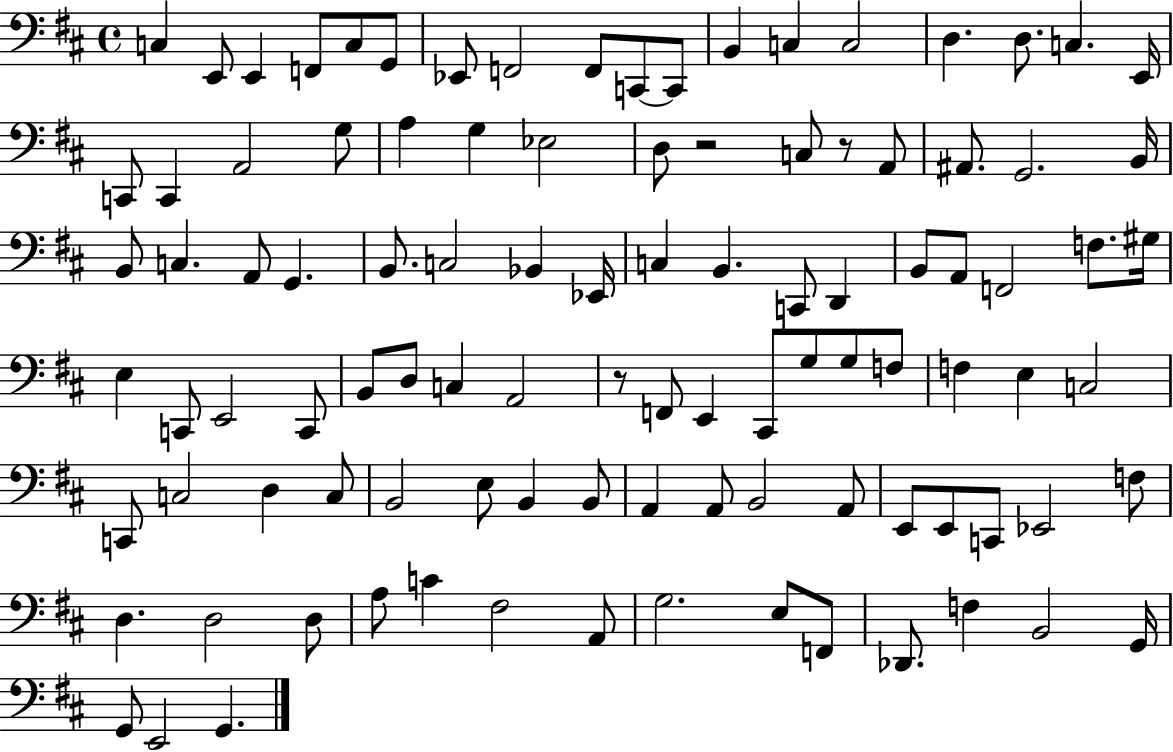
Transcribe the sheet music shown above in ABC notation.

X:1
T:
M:C
L:1/8
K:D clef=bass
=C,2 E,, E,,2 =F,, =C, G,, | _E,, =F,,4 =F,, =C,,- =C,, | B,,2 =C,2 =C,4 | D,3 D,3/2 =C,3 E,,/2 |
=C,, =C,,2 A,,4 G, | A,2 G,2 _E,4 | D, z4 =C, z A,, | ^A,,3/2 G,,6 B,,/2 |
B,, =C,3 A,, G,,3 | B,,3/2 =C,4 _B,,2 _E,,/2 | =C,2 B,,3 =C,, D,,2 | B,, A,, =F,,4 =F,3/2 ^G,/2 |
E,2 =C,, E,,4 =C,, | B,, D, =C,2 A,,4 | z =F,, E,,2 C,, G, G, =F, | =F,2 E,2 =C,4 |
=C,, =C,4 D,2 =C, | B,,4 E, B,,2 B,, | A,,2 A,, B,,4 A,, | E,, E,, =C,, _E,,4 =F, |
D,3 D,4 D, | A, =C2 F,4 A,, | G,6 E, =F,, | _D,,3/2 =F,2 B,,4 G,,/2 |
G,, E,,4 G,,3 |]